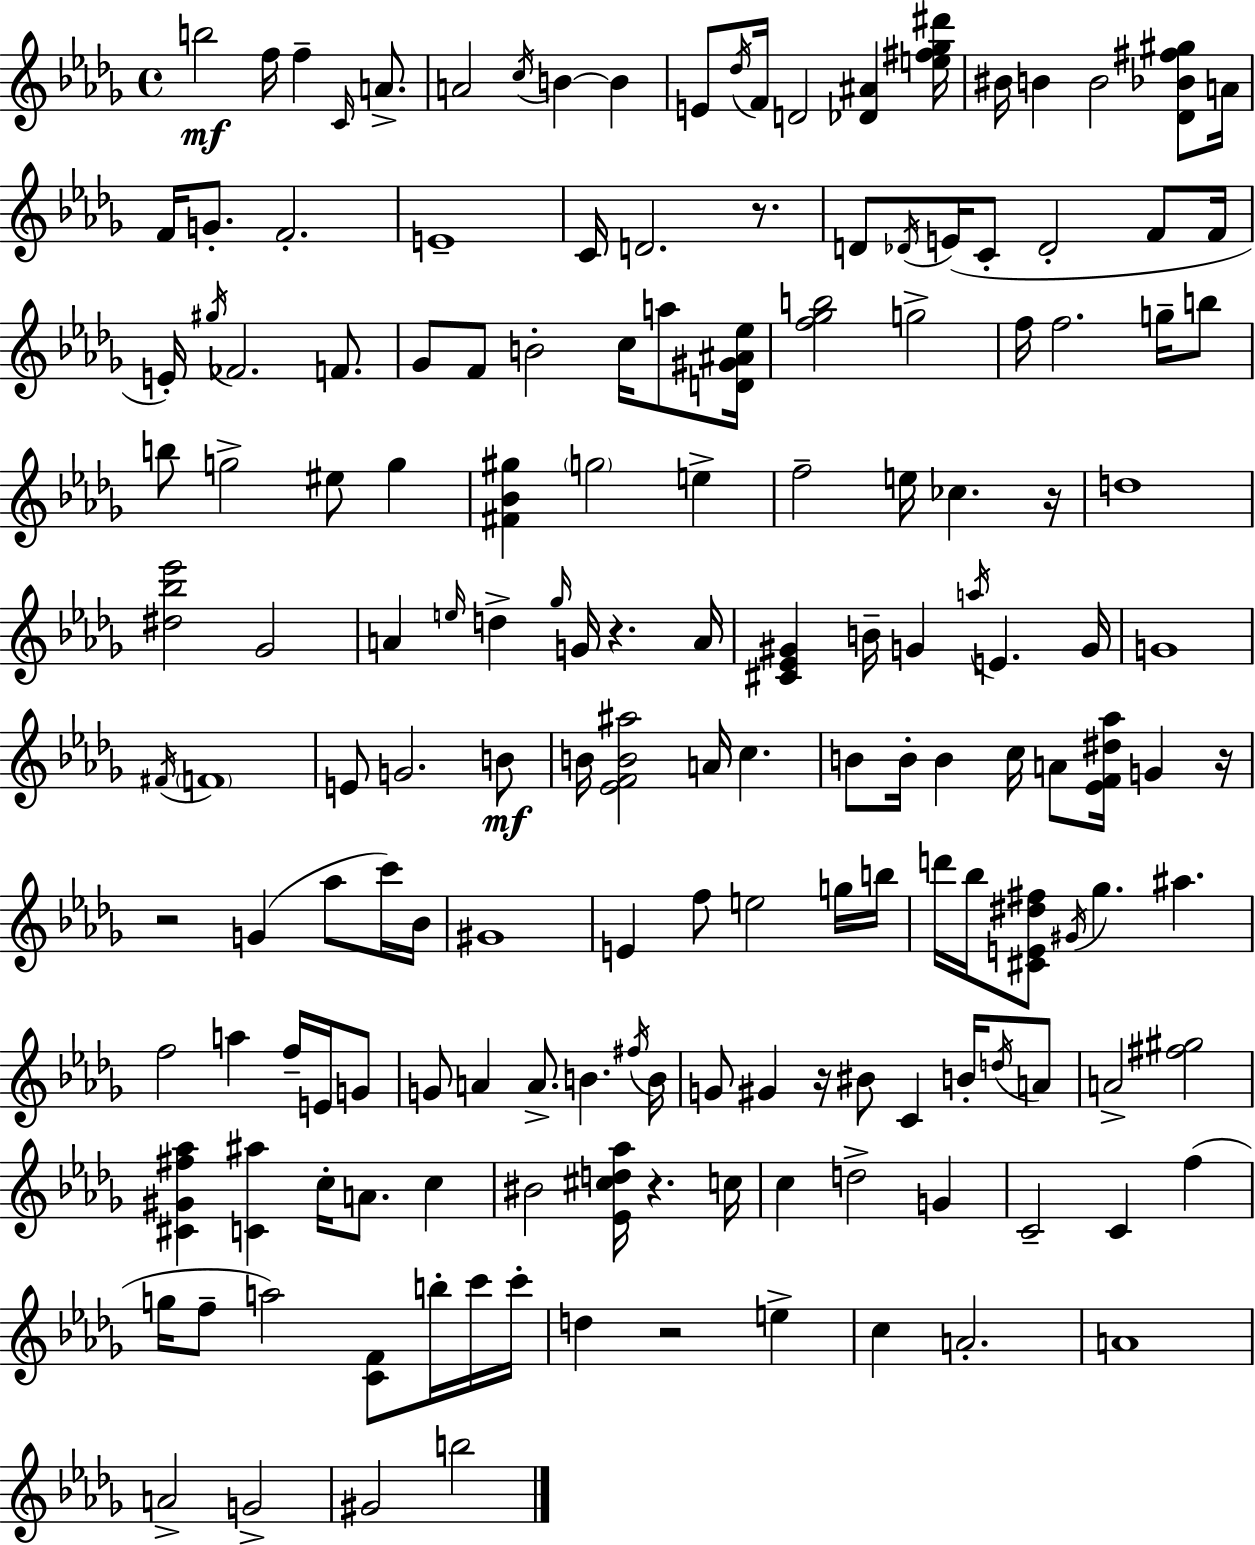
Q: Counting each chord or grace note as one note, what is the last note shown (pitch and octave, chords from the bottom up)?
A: B5